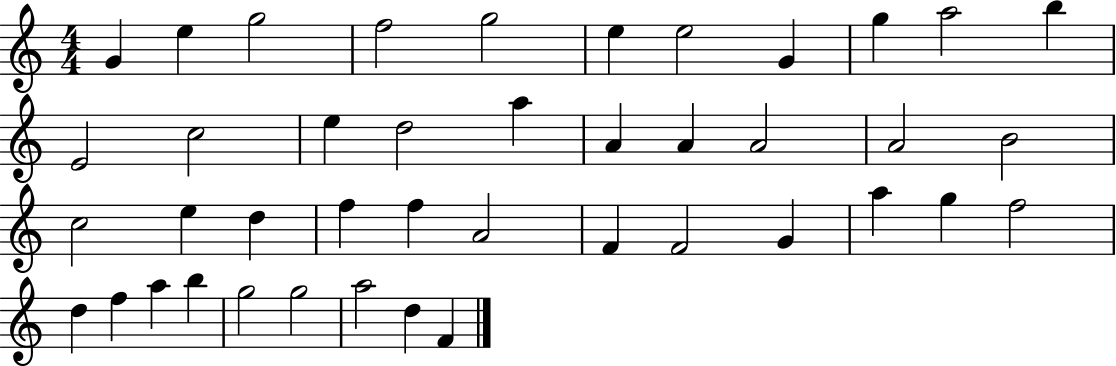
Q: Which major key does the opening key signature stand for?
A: C major